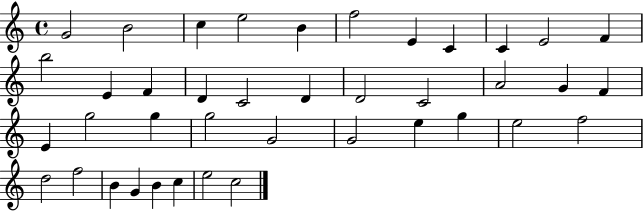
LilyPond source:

{
  \clef treble
  \time 4/4
  \defaultTimeSignature
  \key c \major
  g'2 b'2 | c''4 e''2 b'4 | f''2 e'4 c'4 | c'4 e'2 f'4 | \break b''2 e'4 f'4 | d'4 c'2 d'4 | d'2 c'2 | a'2 g'4 f'4 | \break e'4 g''2 g''4 | g''2 g'2 | g'2 e''4 g''4 | e''2 f''2 | \break d''2 f''2 | b'4 g'4 b'4 c''4 | e''2 c''2 | \bar "|."
}